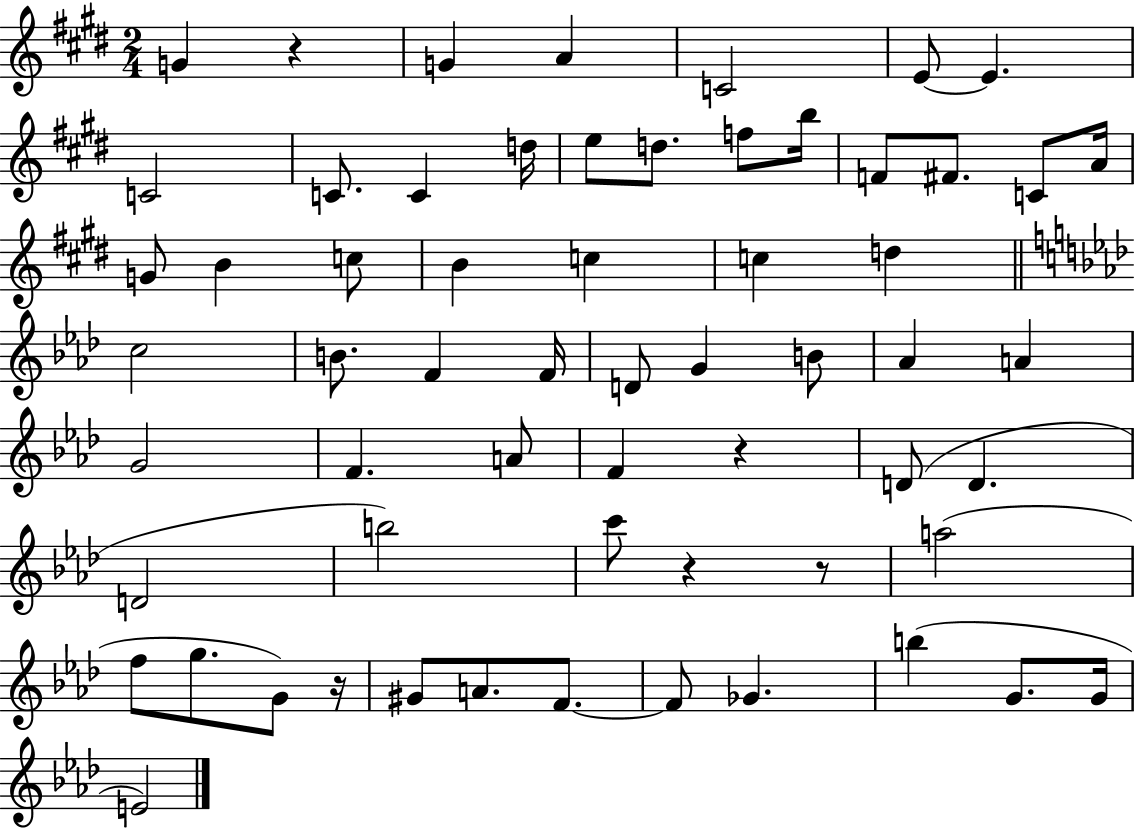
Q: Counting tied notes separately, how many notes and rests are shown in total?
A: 61